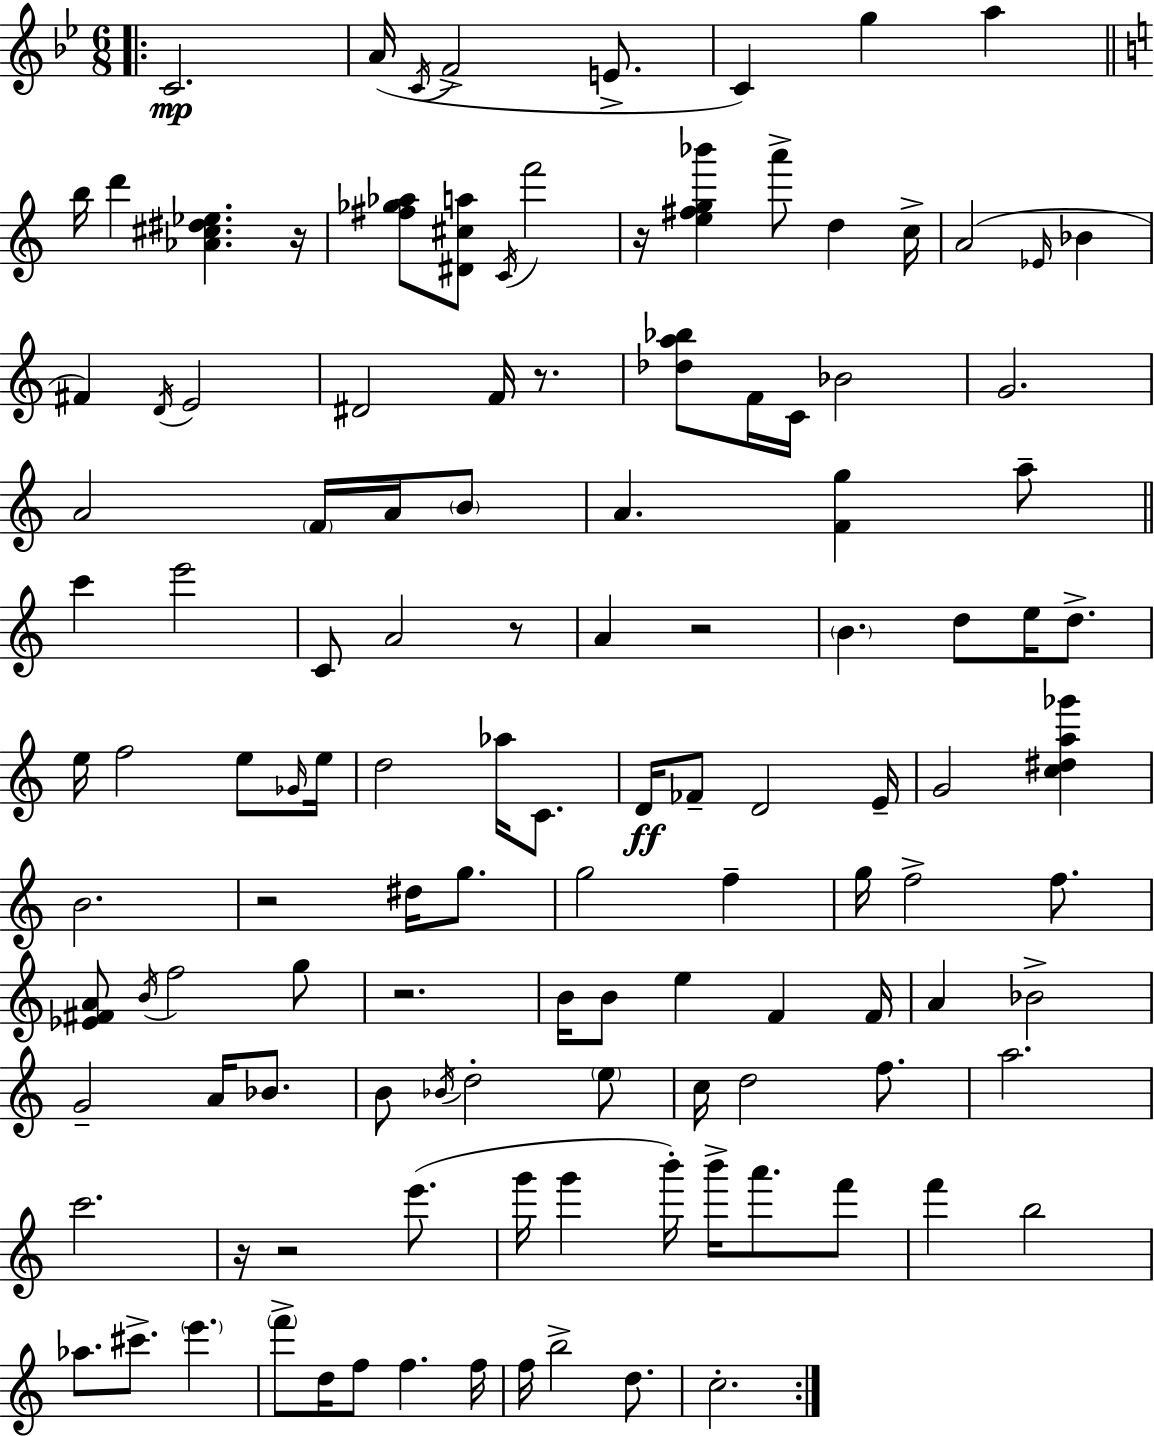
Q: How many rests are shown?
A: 9